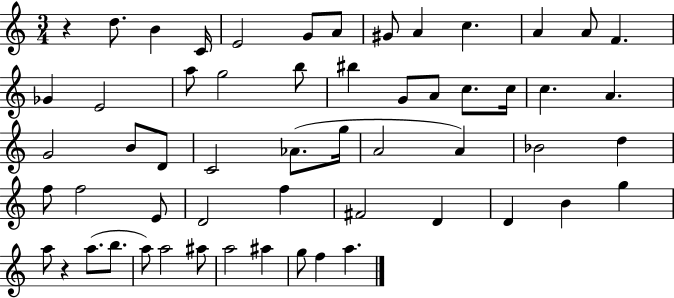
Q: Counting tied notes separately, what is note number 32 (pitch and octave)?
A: A4